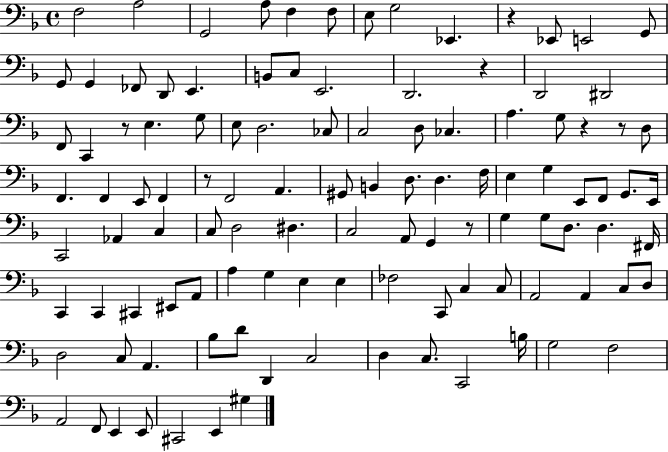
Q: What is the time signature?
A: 4/4